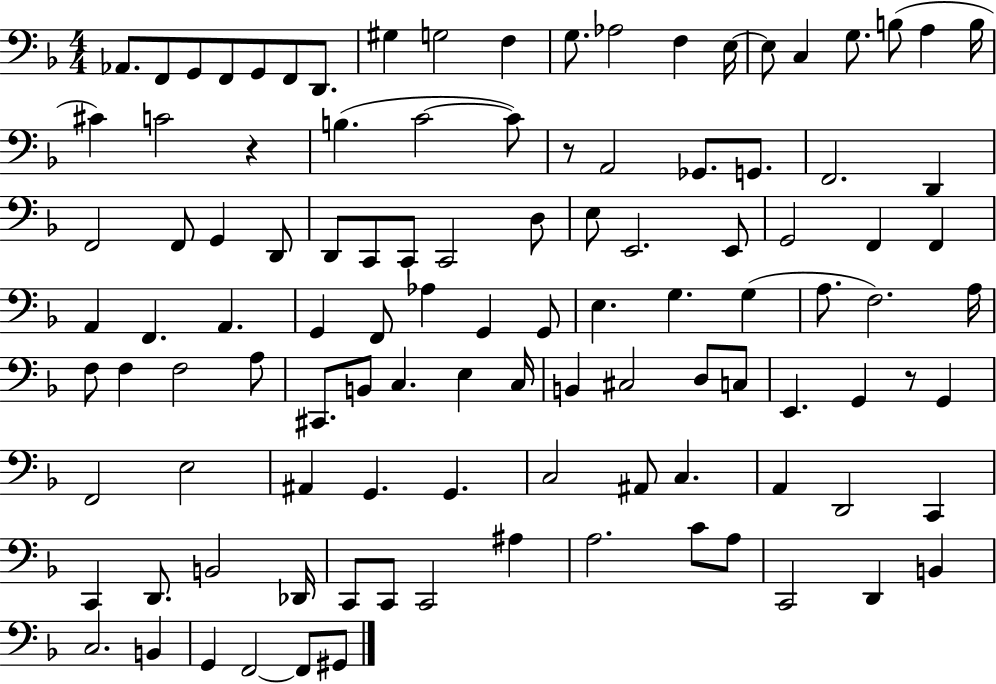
{
  \clef bass
  \numericTimeSignature
  \time 4/4
  \key f \major
  aes,8. f,8 g,8 f,8 g,8 f,8 d,8. | gis4 g2 f4 | g8. aes2 f4 e16~ | e8 c4 g8. b8( a4 b16 | \break cis'4) c'2 r4 | b4.( c'2~ c'8) | r8 a,2 ges,8. g,8. | f,2. d,4 | \break f,2 f,8 g,4 d,8 | d,8 c,8 c,8 c,2 d8 | e8 e,2. e,8 | g,2 f,4 f,4 | \break a,4 f,4. a,4. | g,4 f,8 aes4 g,4 g,8 | e4. g4. g4( | a8. f2.) a16 | \break f8 f4 f2 a8 | cis,8. b,8 c4. e4 c16 | b,4 cis2 d8 c8 | e,4. g,4 r8 g,4 | \break f,2 e2 | ais,4 g,4. g,4. | c2 ais,8 c4. | a,4 d,2 c,4 | \break c,4 d,8. b,2 des,16 | c,8 c,8 c,2 ais4 | a2. c'8 a8 | c,2 d,4 b,4 | \break c2. b,4 | g,4 f,2~ f,8 gis,8 | \bar "|."
}